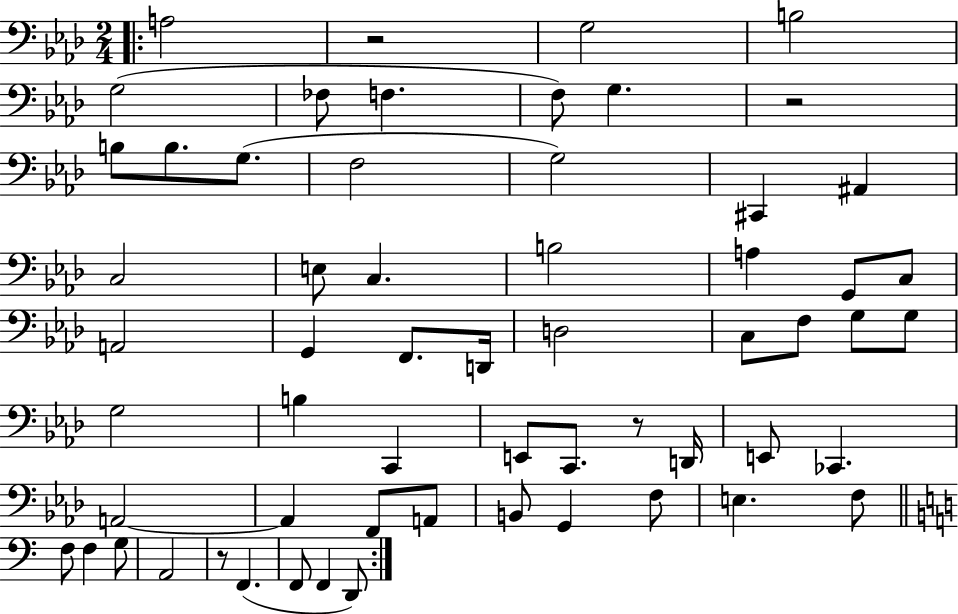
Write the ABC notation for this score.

X:1
T:
M:2/4
L:1/8
K:Ab clef=bass
|: =A,4 | z4 | G,4 | =B,4 |
(G,4 | _F, =F,3 | F,) G,3 | z4 |
=B, =B,3/2 (G,3/2 | F,4 | G,4) | ^C,,2 ^A,,2 |
C,4 | =E, C,3 | =B,4 | =A,2 G,, C, |
=A,,4 | G,,2 F,,3/2 =D,,/2 | =D,4 | C, F, G, G, |
G,4 | =B,2 C,,2 | =E,, C,,3/2 z =D,,/2 | =E,, _C,,3 |
=A,,4- | =A,,2 F,, =A,, | =B,, G,,2 F, | =E,3 F, ||
K:C clef=bass
F, F,2 G, | A,,4 | z (F,,3 | F,, F,,2 D,,) :|